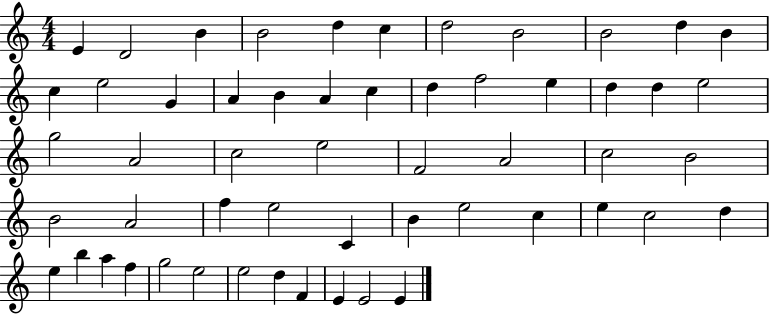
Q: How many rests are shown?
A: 0